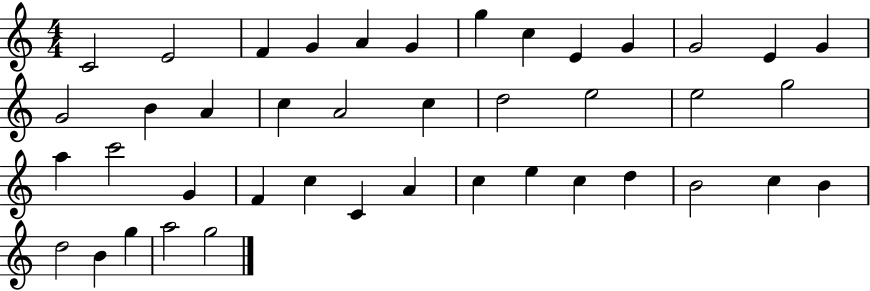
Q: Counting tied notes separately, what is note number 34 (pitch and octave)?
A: D5